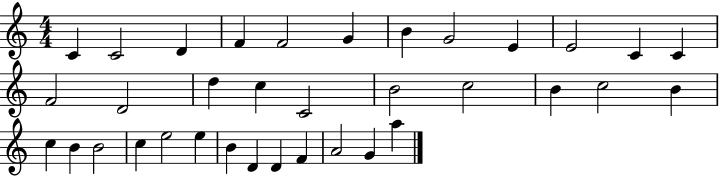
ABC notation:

X:1
T:
M:4/4
L:1/8
K:C
C2 C4 D2 | F2 F4 G2 | B2 G4 E2 | E4 C2 C2 |
F4 D4 | d2 c2 C4 | B4 c4 | B2 c4 B2 |
c2 B2 B4 | c2 e4 e2 | B2 D2 D2 F2 | A4 G2 a2 |]